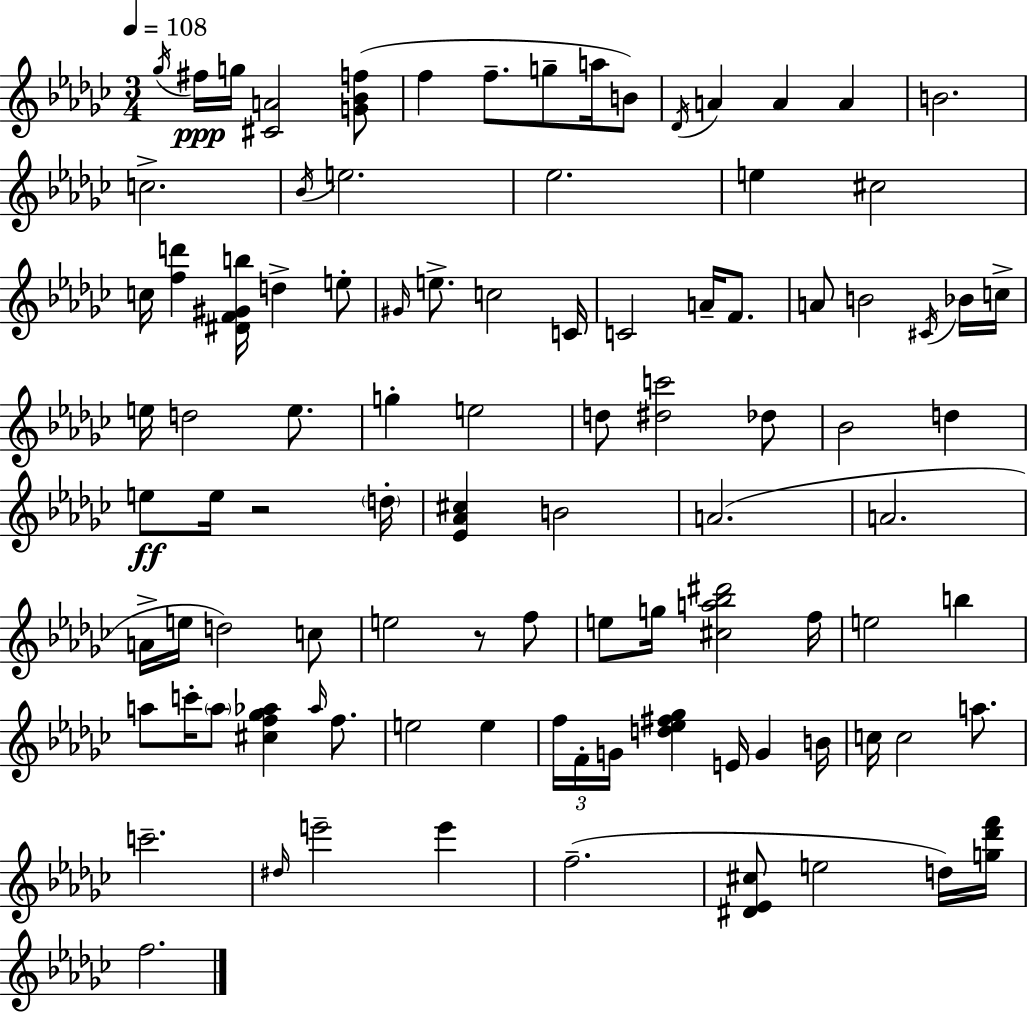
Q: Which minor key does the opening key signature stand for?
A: Eb minor